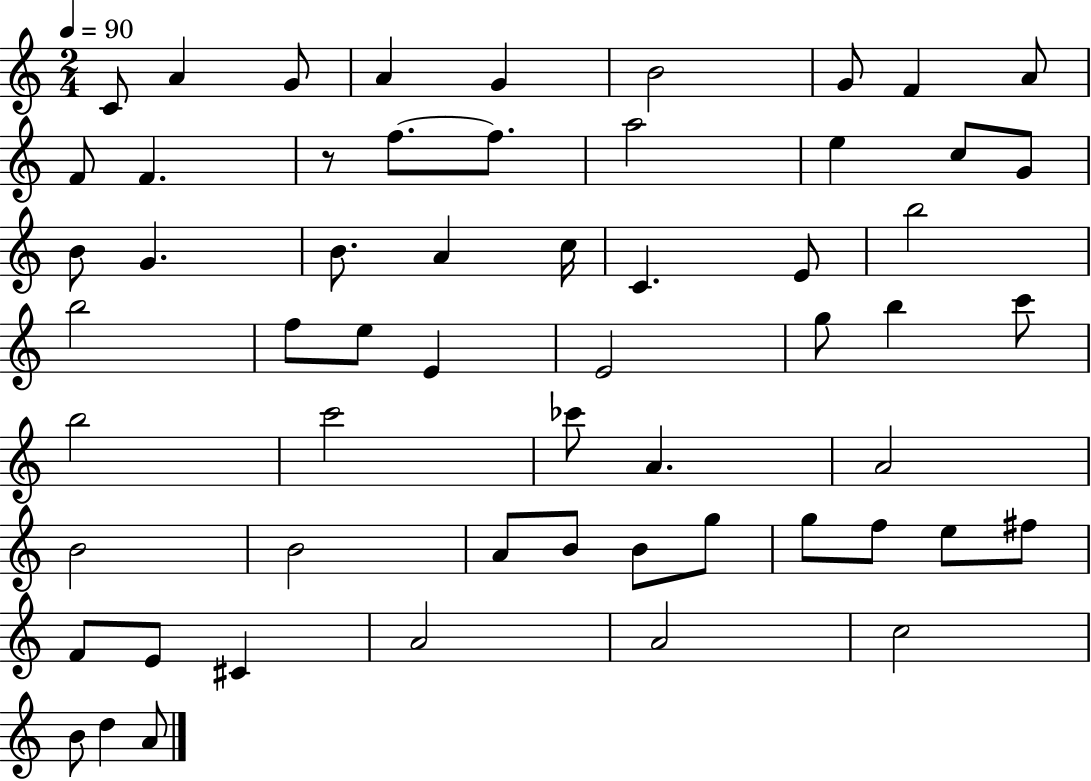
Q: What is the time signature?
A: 2/4